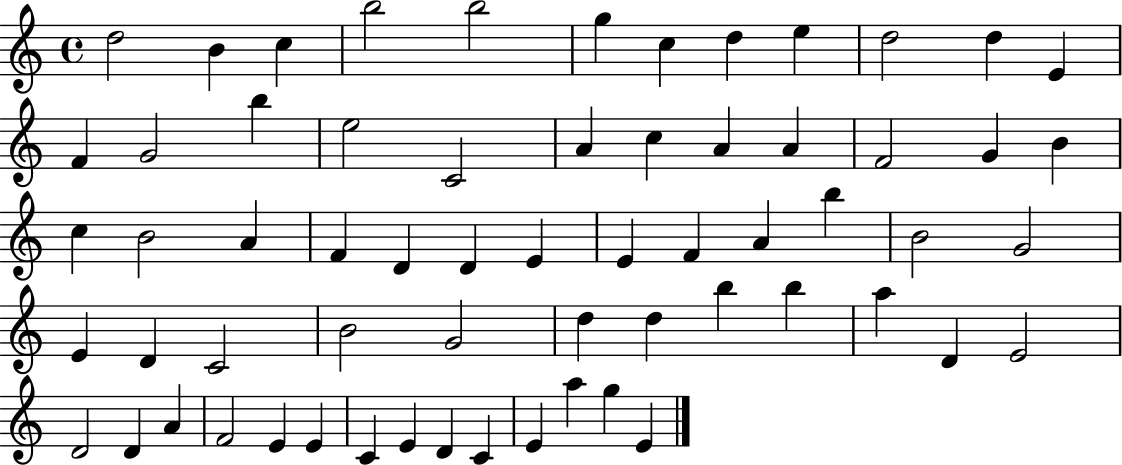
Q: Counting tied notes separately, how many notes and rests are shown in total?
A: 63